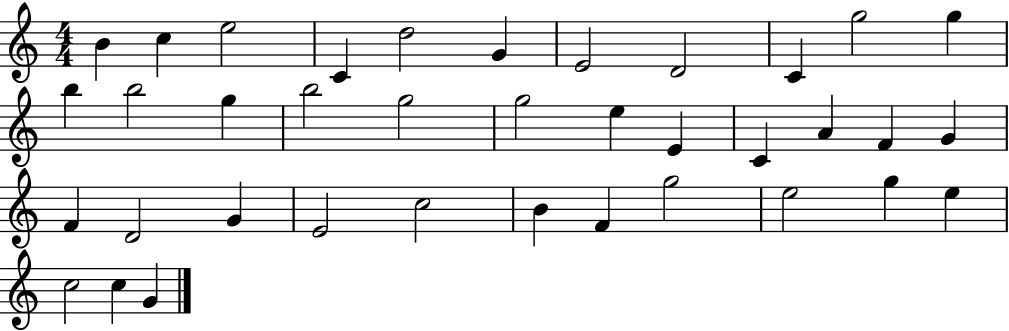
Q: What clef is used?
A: treble